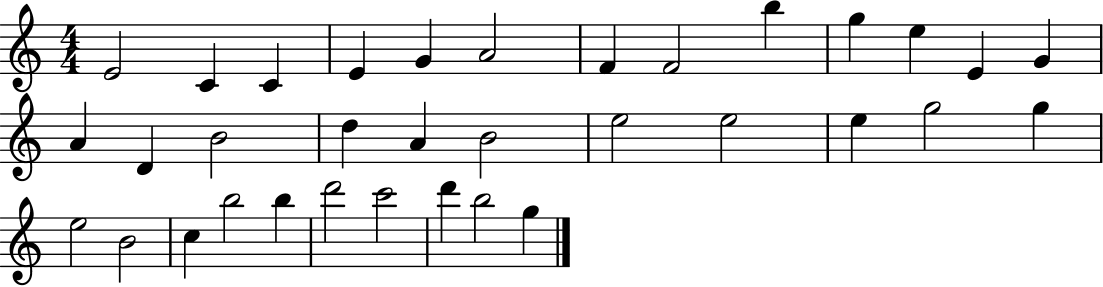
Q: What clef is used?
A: treble